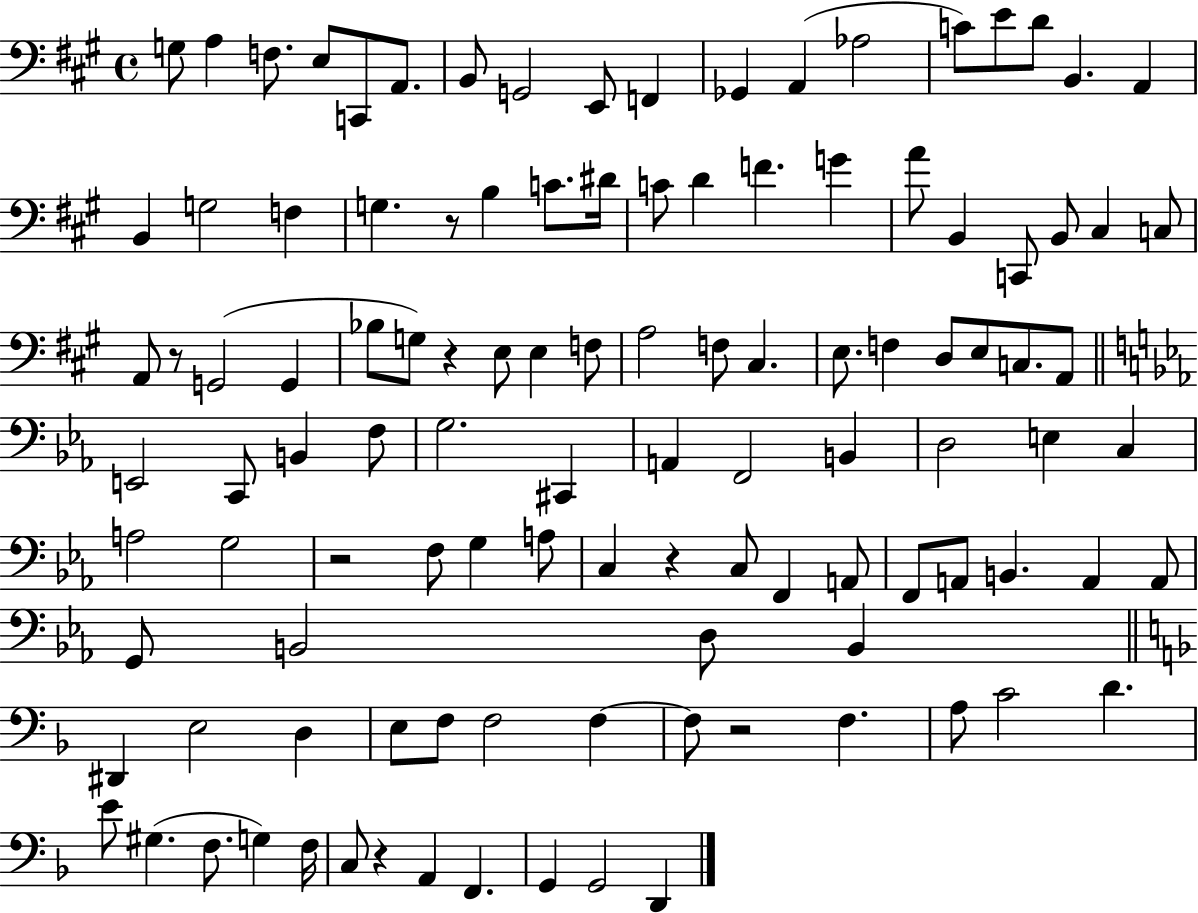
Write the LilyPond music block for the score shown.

{
  \clef bass
  \time 4/4
  \defaultTimeSignature
  \key a \major
  g8 a4 f8. e8 c,8 a,8. | b,8 g,2 e,8 f,4 | ges,4 a,4( aes2 | c'8) e'8 d'8 b,4. a,4 | \break b,4 g2 f4 | g4. r8 b4 c'8. dis'16 | c'8 d'4 f'4. g'4 | a'8 b,4 c,8 b,8 cis4 c8 | \break a,8 r8 g,2( g,4 | bes8 g8) r4 e8 e4 f8 | a2 f8 cis4. | e8. f4 d8 e8 c8. a,8 | \break \bar "||" \break \key ees \major e,2 c,8 b,4 f8 | g2. cis,4 | a,4 f,2 b,4 | d2 e4 c4 | \break a2 g2 | r2 f8 g4 a8 | c4 r4 c8 f,4 a,8 | f,8 a,8 b,4. a,4 a,8 | \break g,8 b,2 d8 b,4 | \bar "||" \break \key f \major dis,4 e2 d4 | e8 f8 f2 f4~ | f8 r2 f4. | a8 c'2 d'4. | \break e'8 gis4.( f8. g4) f16 | c8 r4 a,4 f,4. | g,4 g,2 d,4 | \bar "|."
}